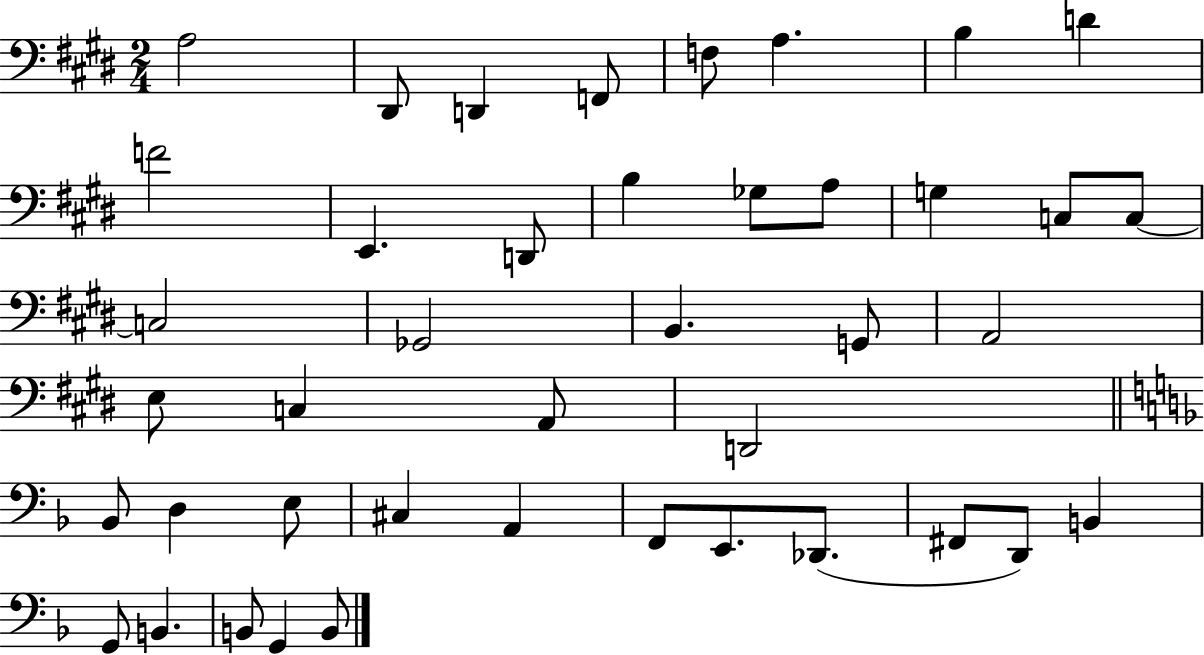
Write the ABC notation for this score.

X:1
T:
M:2/4
L:1/8
K:E clef=bass
A,4 | D,, =D,,2 =F,, | =F, A,3 | B,2 =D2 |
=F4 | E,,3 =D,, | B,2 _G, A, | =G,2 =C, =C,- |
=C,4 | _G,,4 | B,,3 =G,, | A,,4 |
E, =C,2 A,, | =D,,4 ||
K:Dm clef=bass
B,, D,2 E, | ^C,2 A,,2 | F,, E,,3/2 (_D,,3/2 | ^F,, D,,) =B,,2 |
G,, =B,,3 | =B,, G,,2 =B,, |]